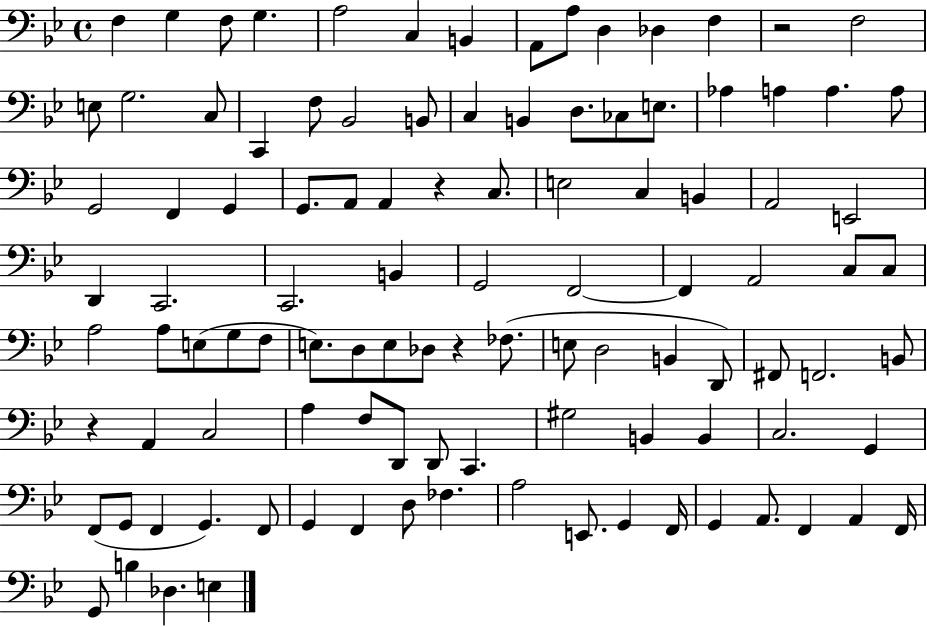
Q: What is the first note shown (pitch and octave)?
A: F3